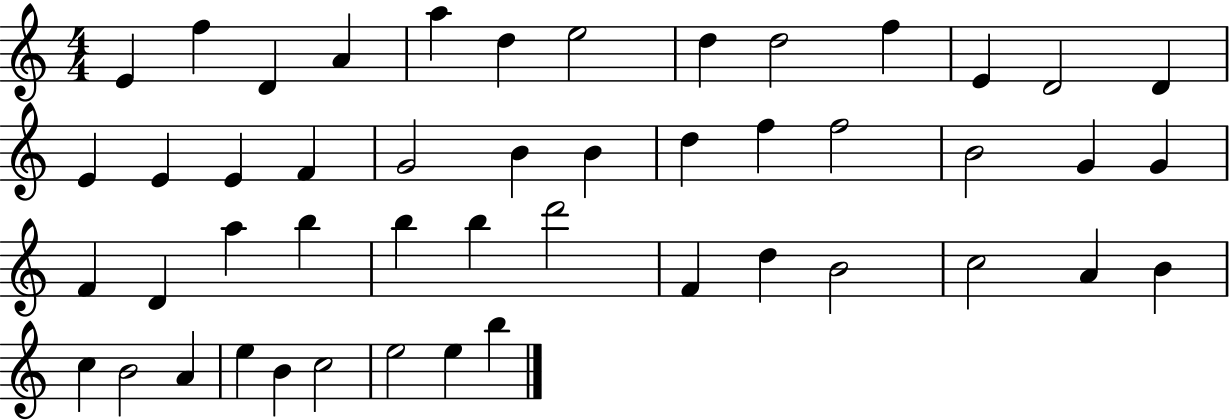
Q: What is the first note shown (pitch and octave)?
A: E4